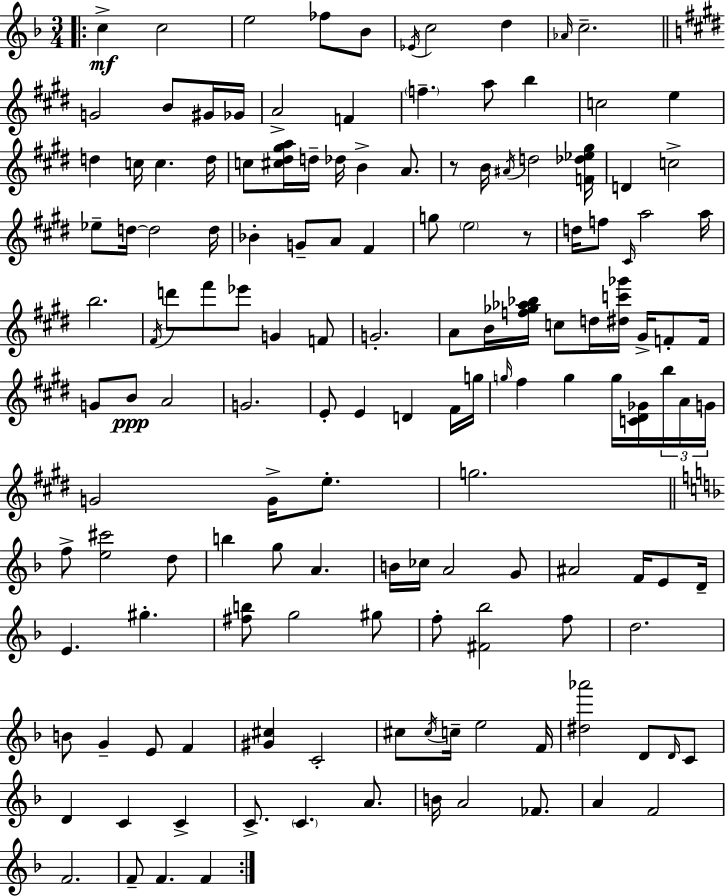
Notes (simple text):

C5/q C5/h E5/h Fb5/e Bb4/e {Eb4/s} C5/h D5/q {Ab4/s} C5/h. G4/h B4/e G#4/s Gb4/s A4/h F4/q F5/q. A5/e B5/q C5/h E5/q D5/q C5/s C5/q. D5/s C5/e [C#5,D#5,G#5,A5]/s D5/s Db5/s B4/q A4/e. R/e B4/s {A#4/s} D5/h [F4,Db5,Eb5,G#5]/s D4/q C5/h Eb5/e D5/s D5/h D5/s Bb4/q G4/e A4/e F#4/q G5/e E5/h R/e D5/s F5/e {C#4/s} A5/h A5/s B5/h. {F#4/s} D6/e F#6/e Eb6/e G4/q F4/e G4/h. A4/e B4/s [F5,Gb5,Ab5,Bb5]/s C5/e D5/s [D#5,C6,Gb6]/s G#4/s F4/e F4/s G4/e B4/e A4/h G4/h. E4/e E4/q D4/q F#4/s G5/s {G5/s} F#5/q G5/q G5/s [C4,D#4,Gb4]/s 3(B5/s A4/s G4/s) G4/h G4/s E5/e. G5/h. F5/e [E5,C#6]/h D5/e B5/q G5/e A4/q. B4/s Cb5/s A4/h G4/e A#4/h F4/s E4/e D4/s E4/q. G#5/q. [F#5,B5]/e G5/h G#5/e F5/e [F#4,Bb5]/h F5/e D5/h. B4/e G4/q E4/e F4/q [G#4,C#5]/q C4/h C#5/e {C#5/s} C5/s E5/h F4/s [D#5,Ab6]/h D4/e {D4/s} C4/e D4/q C4/q C4/q C4/e. C4/q. A4/e. B4/s A4/h Fb4/e. A4/q F4/h F4/h. F4/e F4/q. F4/q